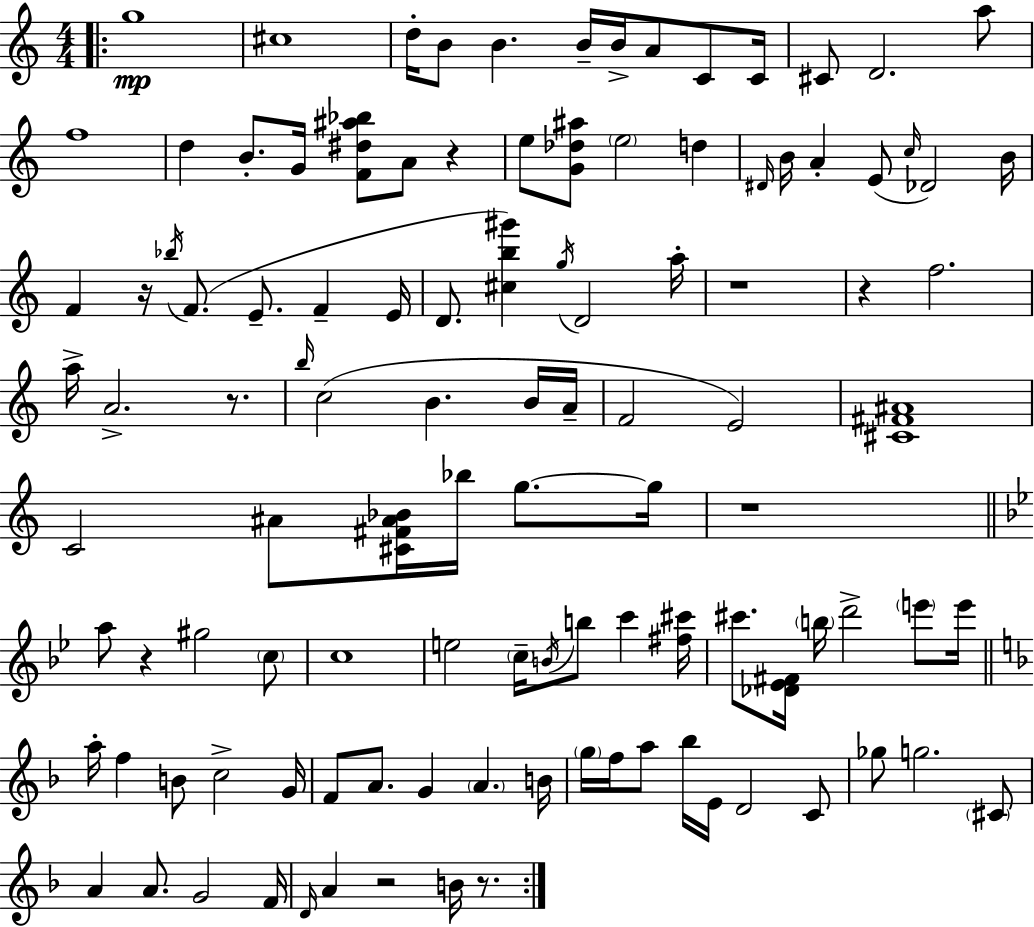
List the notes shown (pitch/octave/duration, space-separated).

G5/w C#5/w D5/s B4/e B4/q. B4/s B4/s A4/e C4/e C4/s C#4/e D4/h. A5/e F5/w D5/q B4/e. G4/s [F4,D#5,A#5,Bb5]/e A4/e R/q E5/e [G4,Db5,A#5]/e E5/h D5/q {D#4/s} B4/s A4/q E4/e {C5/s} Db4/h B4/s F4/q R/s {Bb5/s} F4/e. E4/e. F4/q E4/s D4/e. [C#5,B5,G#6]/q {G5/s} D4/h A5/s R/w R/q F5/h. A5/s A4/h. R/e. {B5/s} C5/h B4/q. B4/s A4/s F4/h E4/h [C#4,F#4,A#4]/w C4/h A#4/e [C#4,F#4,A#4,Bb4]/s Bb5/s G5/e. G5/s R/w A5/e R/q G#5/h C5/e C5/w E5/h C5/s {B4/s} B5/e C6/q [F#5,C#6]/s C#6/e. [Db4,Eb4,F#4]/s B5/s D6/h E6/e E6/s A5/s F5/q B4/e C5/h G4/s F4/e A4/e. G4/q A4/q. B4/s G5/s F5/s A5/e Bb5/s E4/s D4/h C4/e Gb5/e G5/h. C#4/e A4/q A4/e. G4/h F4/s {D4/s} A4/q R/h B4/s R/e.